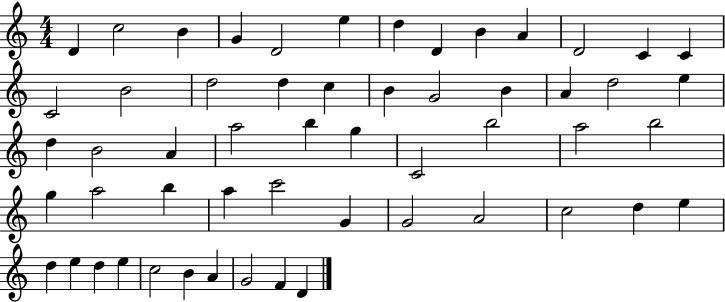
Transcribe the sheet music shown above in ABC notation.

X:1
T:
M:4/4
L:1/8
K:C
D2 c4 B2 | G2 D4 e2 | d2 D2 B2 A2 | D4 C2 C2 |
C4 B4 | d4 d2 c2 | B2 G4 B2 | A2 d4 e2 |
d2 B4 A2 | a4 b2 g2 | C4 b4 | a4 b4 |
g2 a4 b2 | a2 c'4 G2 | G4 A4 | c4 d2 e2 |
d2 e2 d2 e2 | c4 B2 A2 | G4 F2 D2 |]